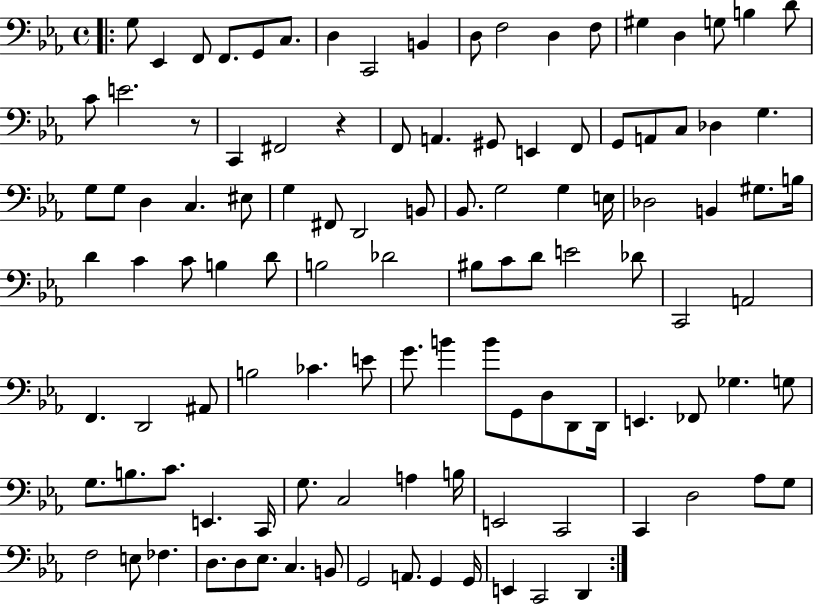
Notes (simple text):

G3/e Eb2/q F2/e F2/e. G2/e C3/e. D3/q C2/h B2/q D3/e F3/h D3/q F3/e G#3/q D3/q G3/e B3/q D4/e C4/e E4/h. R/e C2/q F#2/h R/q F2/e A2/q. G#2/e E2/q F2/e G2/e A2/e C3/e Db3/q G3/q. G3/e G3/e D3/q C3/q. E#3/e G3/q F#2/e D2/h B2/e Bb2/e. G3/h G3/q E3/s Db3/h B2/q G#3/e. B3/s D4/q C4/q C4/e B3/q D4/e B3/h Db4/h B#3/e C4/e D4/e E4/h Db4/e C2/h A2/h F2/q. D2/h A#2/e B3/h Cb4/q. E4/e G4/e. B4/q B4/e G2/e D3/e D2/e D2/s E2/q. Fb2/e Gb3/q. G3/e G3/e. B3/e. C4/e. E2/q. C2/s G3/e. C3/h A3/q B3/s E2/h C2/h C2/q D3/h Ab3/e G3/e F3/h E3/e Fb3/q. D3/e. D3/e Eb3/e. C3/q. B2/e G2/h A2/e. G2/q G2/s E2/q C2/h D2/q